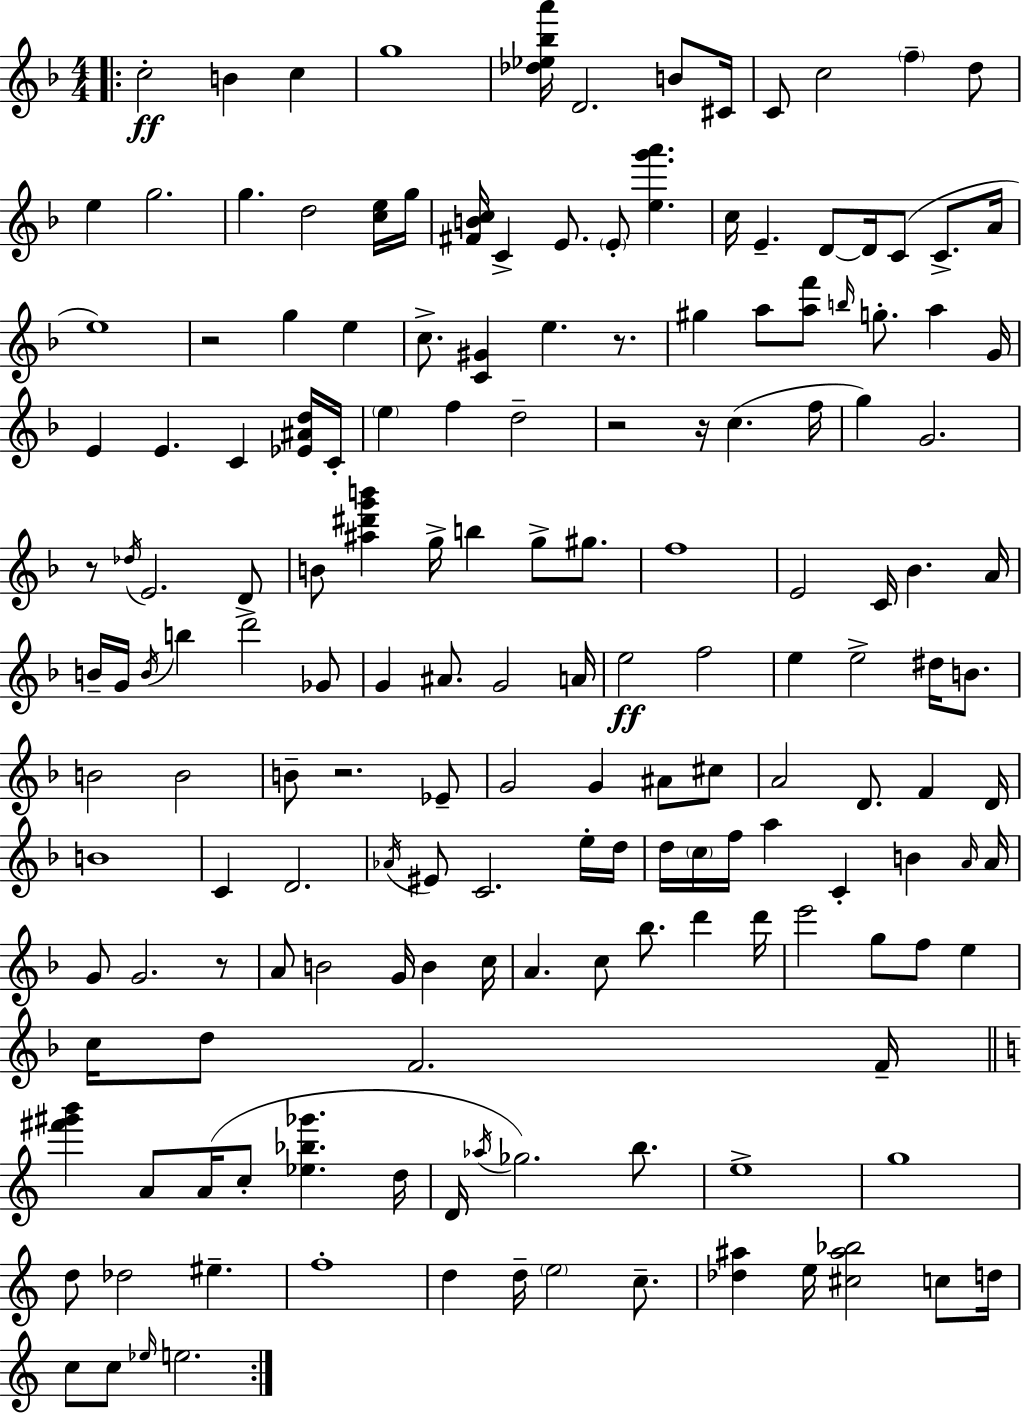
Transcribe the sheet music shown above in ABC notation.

X:1
T:
M:4/4
L:1/8
K:Dm
|: !ff!.c4 =B2 c2 | g8 | [_d_eba']/2 =D6 =B ^C/2 | C c4 !tenuto!f2 d |
e2 g6 | g3 d4 [ce]/2 g/2 | [^F=Bc]/2 !accent!C2 E3/2 .E [eg'a']3 | c/2 !tenuto!E3 D- D/2 (C !accent!C3/2 A/2 |
e8) | z4 g2 e2 | !accent!c3/2 [C^G]2 e3 z3/2 | ^g2 a [af'] {=b/2} .=g3/2 a2 =G/2 |
E2 E3 C2 [_E^Ad]/2 .C/2 | e2 f2 !tenuto!d4 | z4 z/2 (c3 f/2 | g2) G6 |
z {/_d/2} E6 !accent!=D | =B [^a^d'g'=b']2 !accent!g/2 =b2 !accent!g ^g3/2 | f8 | E4 C/2 B3 A/2 |
!tenuto!=B/2 G/2 {/=B/2} =b2 d'4 _G | G2 ^A3/2 G4 =A/2 | !ff!e4 f4 | e2 !accent!e4 ^d/2 =B3/2 |
=B4 =B4 | !tenuto!=B z6 !tenuto!_E | G4 G2 ^A ^c | A4 D3/2 F2 D/2 |
=B8 | C2 D6 | {/_A/2} ^E C6 .=e/2 d/2 | d/2 c/2 f/2 a2 .C2 =B2 {A/2} A/2 |
G G6 z | A =B4 G/2 =B2 c/2 | A3 c b3/2 d'2 d'/2 | e'4 g f e2 |
c/2 d F6 !tenuto!F/2 ||
K:Am
[^f'^g'b']2 A (A/2 .c [_e_b_g']3 d/2 | D/2 {/_a/2} _g6) b3/2 | !accent!e8 | g8 |
d _d4 !tenuto!^e3 | .f8 | d2 !tenuto!d/2 e4 !tenuto!c3/2 | [_d^a]2 e/2 [^c^a_b]4 =c =d/2 |
c c {_e/2} =e6 :|